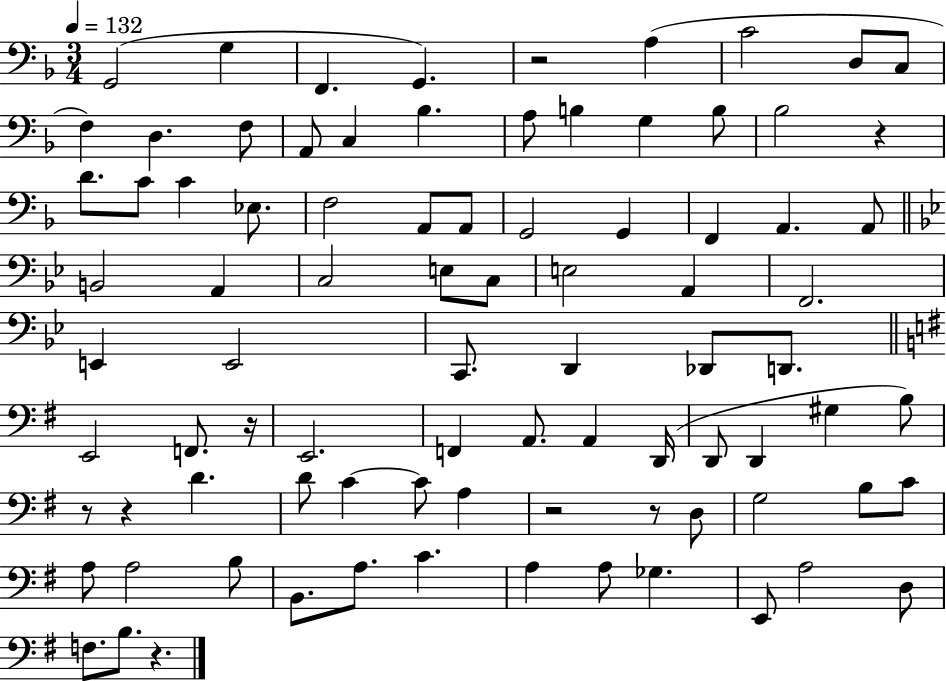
X:1
T:
M:3/4
L:1/8
Q:1/4=132
K:F clef=bass
(G,,4 G,2 | F,,3 G,,3) | z4 (A,2 | C4 D, C, |
F,2) D,3 F, | A,, C,2 B,3 | A, =B,2 G,2 =B, | B,4 z2 |
D3/2 C C2 _E,3/2 | F,4 A,, A,, | G,,4 G,,2 | F,,2 A,,3 A,, ||
K:Bb clef=bass
=B,,4 A,,2 | C,4 =E, C, | =E,4 A,,2 | F,,6 |
=E,,2 =E,,4 | C,,3/2 D,,2 _D,, =D,,3/2 ||
K:G clef=bass
E,,4 =F,,3/2 z/2 | E,,6 | =F,,2 A,,3/2 A,,2 (D,,/2 | D,, D,,2 ^G,2 B,) |
z z2 D3 | D C2- C A,2 | z4 z D, | G,4 B, C |
A, A,4 B, | B,,3/2 A,3/2 C3 | A,2 A, _G,3 | E,, A,4 D, |
=F,3/2 B,3/2 z3 |]